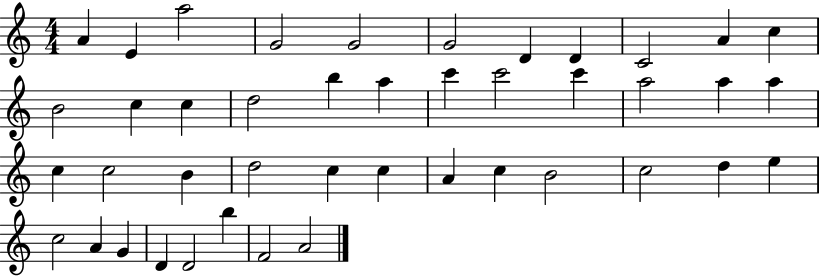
A4/q E4/q A5/h G4/h G4/h G4/h D4/q D4/q C4/h A4/q C5/q B4/h C5/q C5/q D5/h B5/q A5/q C6/q C6/h C6/q A5/h A5/q A5/q C5/q C5/h B4/q D5/h C5/q C5/q A4/q C5/q B4/h C5/h D5/q E5/q C5/h A4/q G4/q D4/q D4/h B5/q F4/h A4/h